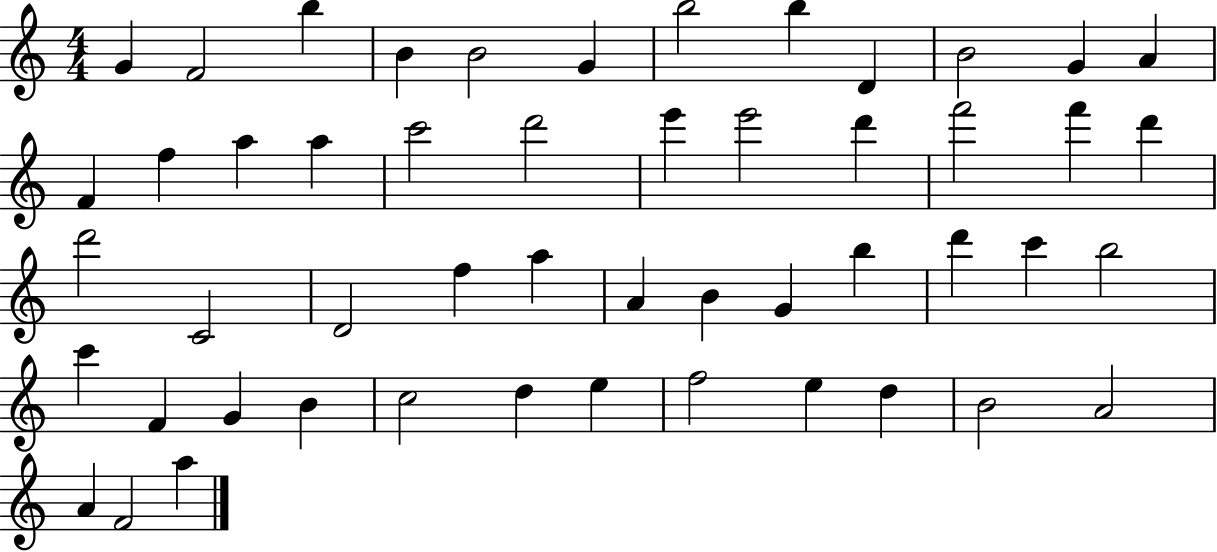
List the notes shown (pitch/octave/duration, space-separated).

G4/q F4/h B5/q B4/q B4/h G4/q B5/h B5/q D4/q B4/h G4/q A4/q F4/q F5/q A5/q A5/q C6/h D6/h E6/q E6/h D6/q F6/h F6/q D6/q D6/h C4/h D4/h F5/q A5/q A4/q B4/q G4/q B5/q D6/q C6/q B5/h C6/q F4/q G4/q B4/q C5/h D5/q E5/q F5/h E5/q D5/q B4/h A4/h A4/q F4/h A5/q